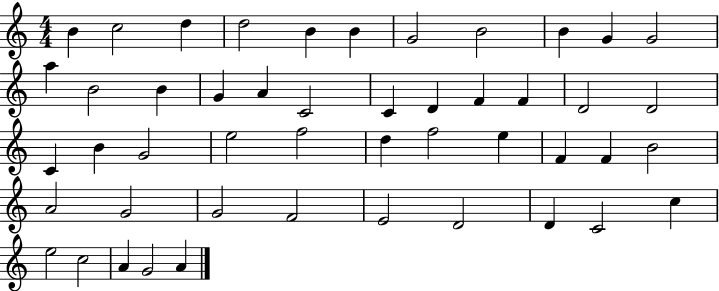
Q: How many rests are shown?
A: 0